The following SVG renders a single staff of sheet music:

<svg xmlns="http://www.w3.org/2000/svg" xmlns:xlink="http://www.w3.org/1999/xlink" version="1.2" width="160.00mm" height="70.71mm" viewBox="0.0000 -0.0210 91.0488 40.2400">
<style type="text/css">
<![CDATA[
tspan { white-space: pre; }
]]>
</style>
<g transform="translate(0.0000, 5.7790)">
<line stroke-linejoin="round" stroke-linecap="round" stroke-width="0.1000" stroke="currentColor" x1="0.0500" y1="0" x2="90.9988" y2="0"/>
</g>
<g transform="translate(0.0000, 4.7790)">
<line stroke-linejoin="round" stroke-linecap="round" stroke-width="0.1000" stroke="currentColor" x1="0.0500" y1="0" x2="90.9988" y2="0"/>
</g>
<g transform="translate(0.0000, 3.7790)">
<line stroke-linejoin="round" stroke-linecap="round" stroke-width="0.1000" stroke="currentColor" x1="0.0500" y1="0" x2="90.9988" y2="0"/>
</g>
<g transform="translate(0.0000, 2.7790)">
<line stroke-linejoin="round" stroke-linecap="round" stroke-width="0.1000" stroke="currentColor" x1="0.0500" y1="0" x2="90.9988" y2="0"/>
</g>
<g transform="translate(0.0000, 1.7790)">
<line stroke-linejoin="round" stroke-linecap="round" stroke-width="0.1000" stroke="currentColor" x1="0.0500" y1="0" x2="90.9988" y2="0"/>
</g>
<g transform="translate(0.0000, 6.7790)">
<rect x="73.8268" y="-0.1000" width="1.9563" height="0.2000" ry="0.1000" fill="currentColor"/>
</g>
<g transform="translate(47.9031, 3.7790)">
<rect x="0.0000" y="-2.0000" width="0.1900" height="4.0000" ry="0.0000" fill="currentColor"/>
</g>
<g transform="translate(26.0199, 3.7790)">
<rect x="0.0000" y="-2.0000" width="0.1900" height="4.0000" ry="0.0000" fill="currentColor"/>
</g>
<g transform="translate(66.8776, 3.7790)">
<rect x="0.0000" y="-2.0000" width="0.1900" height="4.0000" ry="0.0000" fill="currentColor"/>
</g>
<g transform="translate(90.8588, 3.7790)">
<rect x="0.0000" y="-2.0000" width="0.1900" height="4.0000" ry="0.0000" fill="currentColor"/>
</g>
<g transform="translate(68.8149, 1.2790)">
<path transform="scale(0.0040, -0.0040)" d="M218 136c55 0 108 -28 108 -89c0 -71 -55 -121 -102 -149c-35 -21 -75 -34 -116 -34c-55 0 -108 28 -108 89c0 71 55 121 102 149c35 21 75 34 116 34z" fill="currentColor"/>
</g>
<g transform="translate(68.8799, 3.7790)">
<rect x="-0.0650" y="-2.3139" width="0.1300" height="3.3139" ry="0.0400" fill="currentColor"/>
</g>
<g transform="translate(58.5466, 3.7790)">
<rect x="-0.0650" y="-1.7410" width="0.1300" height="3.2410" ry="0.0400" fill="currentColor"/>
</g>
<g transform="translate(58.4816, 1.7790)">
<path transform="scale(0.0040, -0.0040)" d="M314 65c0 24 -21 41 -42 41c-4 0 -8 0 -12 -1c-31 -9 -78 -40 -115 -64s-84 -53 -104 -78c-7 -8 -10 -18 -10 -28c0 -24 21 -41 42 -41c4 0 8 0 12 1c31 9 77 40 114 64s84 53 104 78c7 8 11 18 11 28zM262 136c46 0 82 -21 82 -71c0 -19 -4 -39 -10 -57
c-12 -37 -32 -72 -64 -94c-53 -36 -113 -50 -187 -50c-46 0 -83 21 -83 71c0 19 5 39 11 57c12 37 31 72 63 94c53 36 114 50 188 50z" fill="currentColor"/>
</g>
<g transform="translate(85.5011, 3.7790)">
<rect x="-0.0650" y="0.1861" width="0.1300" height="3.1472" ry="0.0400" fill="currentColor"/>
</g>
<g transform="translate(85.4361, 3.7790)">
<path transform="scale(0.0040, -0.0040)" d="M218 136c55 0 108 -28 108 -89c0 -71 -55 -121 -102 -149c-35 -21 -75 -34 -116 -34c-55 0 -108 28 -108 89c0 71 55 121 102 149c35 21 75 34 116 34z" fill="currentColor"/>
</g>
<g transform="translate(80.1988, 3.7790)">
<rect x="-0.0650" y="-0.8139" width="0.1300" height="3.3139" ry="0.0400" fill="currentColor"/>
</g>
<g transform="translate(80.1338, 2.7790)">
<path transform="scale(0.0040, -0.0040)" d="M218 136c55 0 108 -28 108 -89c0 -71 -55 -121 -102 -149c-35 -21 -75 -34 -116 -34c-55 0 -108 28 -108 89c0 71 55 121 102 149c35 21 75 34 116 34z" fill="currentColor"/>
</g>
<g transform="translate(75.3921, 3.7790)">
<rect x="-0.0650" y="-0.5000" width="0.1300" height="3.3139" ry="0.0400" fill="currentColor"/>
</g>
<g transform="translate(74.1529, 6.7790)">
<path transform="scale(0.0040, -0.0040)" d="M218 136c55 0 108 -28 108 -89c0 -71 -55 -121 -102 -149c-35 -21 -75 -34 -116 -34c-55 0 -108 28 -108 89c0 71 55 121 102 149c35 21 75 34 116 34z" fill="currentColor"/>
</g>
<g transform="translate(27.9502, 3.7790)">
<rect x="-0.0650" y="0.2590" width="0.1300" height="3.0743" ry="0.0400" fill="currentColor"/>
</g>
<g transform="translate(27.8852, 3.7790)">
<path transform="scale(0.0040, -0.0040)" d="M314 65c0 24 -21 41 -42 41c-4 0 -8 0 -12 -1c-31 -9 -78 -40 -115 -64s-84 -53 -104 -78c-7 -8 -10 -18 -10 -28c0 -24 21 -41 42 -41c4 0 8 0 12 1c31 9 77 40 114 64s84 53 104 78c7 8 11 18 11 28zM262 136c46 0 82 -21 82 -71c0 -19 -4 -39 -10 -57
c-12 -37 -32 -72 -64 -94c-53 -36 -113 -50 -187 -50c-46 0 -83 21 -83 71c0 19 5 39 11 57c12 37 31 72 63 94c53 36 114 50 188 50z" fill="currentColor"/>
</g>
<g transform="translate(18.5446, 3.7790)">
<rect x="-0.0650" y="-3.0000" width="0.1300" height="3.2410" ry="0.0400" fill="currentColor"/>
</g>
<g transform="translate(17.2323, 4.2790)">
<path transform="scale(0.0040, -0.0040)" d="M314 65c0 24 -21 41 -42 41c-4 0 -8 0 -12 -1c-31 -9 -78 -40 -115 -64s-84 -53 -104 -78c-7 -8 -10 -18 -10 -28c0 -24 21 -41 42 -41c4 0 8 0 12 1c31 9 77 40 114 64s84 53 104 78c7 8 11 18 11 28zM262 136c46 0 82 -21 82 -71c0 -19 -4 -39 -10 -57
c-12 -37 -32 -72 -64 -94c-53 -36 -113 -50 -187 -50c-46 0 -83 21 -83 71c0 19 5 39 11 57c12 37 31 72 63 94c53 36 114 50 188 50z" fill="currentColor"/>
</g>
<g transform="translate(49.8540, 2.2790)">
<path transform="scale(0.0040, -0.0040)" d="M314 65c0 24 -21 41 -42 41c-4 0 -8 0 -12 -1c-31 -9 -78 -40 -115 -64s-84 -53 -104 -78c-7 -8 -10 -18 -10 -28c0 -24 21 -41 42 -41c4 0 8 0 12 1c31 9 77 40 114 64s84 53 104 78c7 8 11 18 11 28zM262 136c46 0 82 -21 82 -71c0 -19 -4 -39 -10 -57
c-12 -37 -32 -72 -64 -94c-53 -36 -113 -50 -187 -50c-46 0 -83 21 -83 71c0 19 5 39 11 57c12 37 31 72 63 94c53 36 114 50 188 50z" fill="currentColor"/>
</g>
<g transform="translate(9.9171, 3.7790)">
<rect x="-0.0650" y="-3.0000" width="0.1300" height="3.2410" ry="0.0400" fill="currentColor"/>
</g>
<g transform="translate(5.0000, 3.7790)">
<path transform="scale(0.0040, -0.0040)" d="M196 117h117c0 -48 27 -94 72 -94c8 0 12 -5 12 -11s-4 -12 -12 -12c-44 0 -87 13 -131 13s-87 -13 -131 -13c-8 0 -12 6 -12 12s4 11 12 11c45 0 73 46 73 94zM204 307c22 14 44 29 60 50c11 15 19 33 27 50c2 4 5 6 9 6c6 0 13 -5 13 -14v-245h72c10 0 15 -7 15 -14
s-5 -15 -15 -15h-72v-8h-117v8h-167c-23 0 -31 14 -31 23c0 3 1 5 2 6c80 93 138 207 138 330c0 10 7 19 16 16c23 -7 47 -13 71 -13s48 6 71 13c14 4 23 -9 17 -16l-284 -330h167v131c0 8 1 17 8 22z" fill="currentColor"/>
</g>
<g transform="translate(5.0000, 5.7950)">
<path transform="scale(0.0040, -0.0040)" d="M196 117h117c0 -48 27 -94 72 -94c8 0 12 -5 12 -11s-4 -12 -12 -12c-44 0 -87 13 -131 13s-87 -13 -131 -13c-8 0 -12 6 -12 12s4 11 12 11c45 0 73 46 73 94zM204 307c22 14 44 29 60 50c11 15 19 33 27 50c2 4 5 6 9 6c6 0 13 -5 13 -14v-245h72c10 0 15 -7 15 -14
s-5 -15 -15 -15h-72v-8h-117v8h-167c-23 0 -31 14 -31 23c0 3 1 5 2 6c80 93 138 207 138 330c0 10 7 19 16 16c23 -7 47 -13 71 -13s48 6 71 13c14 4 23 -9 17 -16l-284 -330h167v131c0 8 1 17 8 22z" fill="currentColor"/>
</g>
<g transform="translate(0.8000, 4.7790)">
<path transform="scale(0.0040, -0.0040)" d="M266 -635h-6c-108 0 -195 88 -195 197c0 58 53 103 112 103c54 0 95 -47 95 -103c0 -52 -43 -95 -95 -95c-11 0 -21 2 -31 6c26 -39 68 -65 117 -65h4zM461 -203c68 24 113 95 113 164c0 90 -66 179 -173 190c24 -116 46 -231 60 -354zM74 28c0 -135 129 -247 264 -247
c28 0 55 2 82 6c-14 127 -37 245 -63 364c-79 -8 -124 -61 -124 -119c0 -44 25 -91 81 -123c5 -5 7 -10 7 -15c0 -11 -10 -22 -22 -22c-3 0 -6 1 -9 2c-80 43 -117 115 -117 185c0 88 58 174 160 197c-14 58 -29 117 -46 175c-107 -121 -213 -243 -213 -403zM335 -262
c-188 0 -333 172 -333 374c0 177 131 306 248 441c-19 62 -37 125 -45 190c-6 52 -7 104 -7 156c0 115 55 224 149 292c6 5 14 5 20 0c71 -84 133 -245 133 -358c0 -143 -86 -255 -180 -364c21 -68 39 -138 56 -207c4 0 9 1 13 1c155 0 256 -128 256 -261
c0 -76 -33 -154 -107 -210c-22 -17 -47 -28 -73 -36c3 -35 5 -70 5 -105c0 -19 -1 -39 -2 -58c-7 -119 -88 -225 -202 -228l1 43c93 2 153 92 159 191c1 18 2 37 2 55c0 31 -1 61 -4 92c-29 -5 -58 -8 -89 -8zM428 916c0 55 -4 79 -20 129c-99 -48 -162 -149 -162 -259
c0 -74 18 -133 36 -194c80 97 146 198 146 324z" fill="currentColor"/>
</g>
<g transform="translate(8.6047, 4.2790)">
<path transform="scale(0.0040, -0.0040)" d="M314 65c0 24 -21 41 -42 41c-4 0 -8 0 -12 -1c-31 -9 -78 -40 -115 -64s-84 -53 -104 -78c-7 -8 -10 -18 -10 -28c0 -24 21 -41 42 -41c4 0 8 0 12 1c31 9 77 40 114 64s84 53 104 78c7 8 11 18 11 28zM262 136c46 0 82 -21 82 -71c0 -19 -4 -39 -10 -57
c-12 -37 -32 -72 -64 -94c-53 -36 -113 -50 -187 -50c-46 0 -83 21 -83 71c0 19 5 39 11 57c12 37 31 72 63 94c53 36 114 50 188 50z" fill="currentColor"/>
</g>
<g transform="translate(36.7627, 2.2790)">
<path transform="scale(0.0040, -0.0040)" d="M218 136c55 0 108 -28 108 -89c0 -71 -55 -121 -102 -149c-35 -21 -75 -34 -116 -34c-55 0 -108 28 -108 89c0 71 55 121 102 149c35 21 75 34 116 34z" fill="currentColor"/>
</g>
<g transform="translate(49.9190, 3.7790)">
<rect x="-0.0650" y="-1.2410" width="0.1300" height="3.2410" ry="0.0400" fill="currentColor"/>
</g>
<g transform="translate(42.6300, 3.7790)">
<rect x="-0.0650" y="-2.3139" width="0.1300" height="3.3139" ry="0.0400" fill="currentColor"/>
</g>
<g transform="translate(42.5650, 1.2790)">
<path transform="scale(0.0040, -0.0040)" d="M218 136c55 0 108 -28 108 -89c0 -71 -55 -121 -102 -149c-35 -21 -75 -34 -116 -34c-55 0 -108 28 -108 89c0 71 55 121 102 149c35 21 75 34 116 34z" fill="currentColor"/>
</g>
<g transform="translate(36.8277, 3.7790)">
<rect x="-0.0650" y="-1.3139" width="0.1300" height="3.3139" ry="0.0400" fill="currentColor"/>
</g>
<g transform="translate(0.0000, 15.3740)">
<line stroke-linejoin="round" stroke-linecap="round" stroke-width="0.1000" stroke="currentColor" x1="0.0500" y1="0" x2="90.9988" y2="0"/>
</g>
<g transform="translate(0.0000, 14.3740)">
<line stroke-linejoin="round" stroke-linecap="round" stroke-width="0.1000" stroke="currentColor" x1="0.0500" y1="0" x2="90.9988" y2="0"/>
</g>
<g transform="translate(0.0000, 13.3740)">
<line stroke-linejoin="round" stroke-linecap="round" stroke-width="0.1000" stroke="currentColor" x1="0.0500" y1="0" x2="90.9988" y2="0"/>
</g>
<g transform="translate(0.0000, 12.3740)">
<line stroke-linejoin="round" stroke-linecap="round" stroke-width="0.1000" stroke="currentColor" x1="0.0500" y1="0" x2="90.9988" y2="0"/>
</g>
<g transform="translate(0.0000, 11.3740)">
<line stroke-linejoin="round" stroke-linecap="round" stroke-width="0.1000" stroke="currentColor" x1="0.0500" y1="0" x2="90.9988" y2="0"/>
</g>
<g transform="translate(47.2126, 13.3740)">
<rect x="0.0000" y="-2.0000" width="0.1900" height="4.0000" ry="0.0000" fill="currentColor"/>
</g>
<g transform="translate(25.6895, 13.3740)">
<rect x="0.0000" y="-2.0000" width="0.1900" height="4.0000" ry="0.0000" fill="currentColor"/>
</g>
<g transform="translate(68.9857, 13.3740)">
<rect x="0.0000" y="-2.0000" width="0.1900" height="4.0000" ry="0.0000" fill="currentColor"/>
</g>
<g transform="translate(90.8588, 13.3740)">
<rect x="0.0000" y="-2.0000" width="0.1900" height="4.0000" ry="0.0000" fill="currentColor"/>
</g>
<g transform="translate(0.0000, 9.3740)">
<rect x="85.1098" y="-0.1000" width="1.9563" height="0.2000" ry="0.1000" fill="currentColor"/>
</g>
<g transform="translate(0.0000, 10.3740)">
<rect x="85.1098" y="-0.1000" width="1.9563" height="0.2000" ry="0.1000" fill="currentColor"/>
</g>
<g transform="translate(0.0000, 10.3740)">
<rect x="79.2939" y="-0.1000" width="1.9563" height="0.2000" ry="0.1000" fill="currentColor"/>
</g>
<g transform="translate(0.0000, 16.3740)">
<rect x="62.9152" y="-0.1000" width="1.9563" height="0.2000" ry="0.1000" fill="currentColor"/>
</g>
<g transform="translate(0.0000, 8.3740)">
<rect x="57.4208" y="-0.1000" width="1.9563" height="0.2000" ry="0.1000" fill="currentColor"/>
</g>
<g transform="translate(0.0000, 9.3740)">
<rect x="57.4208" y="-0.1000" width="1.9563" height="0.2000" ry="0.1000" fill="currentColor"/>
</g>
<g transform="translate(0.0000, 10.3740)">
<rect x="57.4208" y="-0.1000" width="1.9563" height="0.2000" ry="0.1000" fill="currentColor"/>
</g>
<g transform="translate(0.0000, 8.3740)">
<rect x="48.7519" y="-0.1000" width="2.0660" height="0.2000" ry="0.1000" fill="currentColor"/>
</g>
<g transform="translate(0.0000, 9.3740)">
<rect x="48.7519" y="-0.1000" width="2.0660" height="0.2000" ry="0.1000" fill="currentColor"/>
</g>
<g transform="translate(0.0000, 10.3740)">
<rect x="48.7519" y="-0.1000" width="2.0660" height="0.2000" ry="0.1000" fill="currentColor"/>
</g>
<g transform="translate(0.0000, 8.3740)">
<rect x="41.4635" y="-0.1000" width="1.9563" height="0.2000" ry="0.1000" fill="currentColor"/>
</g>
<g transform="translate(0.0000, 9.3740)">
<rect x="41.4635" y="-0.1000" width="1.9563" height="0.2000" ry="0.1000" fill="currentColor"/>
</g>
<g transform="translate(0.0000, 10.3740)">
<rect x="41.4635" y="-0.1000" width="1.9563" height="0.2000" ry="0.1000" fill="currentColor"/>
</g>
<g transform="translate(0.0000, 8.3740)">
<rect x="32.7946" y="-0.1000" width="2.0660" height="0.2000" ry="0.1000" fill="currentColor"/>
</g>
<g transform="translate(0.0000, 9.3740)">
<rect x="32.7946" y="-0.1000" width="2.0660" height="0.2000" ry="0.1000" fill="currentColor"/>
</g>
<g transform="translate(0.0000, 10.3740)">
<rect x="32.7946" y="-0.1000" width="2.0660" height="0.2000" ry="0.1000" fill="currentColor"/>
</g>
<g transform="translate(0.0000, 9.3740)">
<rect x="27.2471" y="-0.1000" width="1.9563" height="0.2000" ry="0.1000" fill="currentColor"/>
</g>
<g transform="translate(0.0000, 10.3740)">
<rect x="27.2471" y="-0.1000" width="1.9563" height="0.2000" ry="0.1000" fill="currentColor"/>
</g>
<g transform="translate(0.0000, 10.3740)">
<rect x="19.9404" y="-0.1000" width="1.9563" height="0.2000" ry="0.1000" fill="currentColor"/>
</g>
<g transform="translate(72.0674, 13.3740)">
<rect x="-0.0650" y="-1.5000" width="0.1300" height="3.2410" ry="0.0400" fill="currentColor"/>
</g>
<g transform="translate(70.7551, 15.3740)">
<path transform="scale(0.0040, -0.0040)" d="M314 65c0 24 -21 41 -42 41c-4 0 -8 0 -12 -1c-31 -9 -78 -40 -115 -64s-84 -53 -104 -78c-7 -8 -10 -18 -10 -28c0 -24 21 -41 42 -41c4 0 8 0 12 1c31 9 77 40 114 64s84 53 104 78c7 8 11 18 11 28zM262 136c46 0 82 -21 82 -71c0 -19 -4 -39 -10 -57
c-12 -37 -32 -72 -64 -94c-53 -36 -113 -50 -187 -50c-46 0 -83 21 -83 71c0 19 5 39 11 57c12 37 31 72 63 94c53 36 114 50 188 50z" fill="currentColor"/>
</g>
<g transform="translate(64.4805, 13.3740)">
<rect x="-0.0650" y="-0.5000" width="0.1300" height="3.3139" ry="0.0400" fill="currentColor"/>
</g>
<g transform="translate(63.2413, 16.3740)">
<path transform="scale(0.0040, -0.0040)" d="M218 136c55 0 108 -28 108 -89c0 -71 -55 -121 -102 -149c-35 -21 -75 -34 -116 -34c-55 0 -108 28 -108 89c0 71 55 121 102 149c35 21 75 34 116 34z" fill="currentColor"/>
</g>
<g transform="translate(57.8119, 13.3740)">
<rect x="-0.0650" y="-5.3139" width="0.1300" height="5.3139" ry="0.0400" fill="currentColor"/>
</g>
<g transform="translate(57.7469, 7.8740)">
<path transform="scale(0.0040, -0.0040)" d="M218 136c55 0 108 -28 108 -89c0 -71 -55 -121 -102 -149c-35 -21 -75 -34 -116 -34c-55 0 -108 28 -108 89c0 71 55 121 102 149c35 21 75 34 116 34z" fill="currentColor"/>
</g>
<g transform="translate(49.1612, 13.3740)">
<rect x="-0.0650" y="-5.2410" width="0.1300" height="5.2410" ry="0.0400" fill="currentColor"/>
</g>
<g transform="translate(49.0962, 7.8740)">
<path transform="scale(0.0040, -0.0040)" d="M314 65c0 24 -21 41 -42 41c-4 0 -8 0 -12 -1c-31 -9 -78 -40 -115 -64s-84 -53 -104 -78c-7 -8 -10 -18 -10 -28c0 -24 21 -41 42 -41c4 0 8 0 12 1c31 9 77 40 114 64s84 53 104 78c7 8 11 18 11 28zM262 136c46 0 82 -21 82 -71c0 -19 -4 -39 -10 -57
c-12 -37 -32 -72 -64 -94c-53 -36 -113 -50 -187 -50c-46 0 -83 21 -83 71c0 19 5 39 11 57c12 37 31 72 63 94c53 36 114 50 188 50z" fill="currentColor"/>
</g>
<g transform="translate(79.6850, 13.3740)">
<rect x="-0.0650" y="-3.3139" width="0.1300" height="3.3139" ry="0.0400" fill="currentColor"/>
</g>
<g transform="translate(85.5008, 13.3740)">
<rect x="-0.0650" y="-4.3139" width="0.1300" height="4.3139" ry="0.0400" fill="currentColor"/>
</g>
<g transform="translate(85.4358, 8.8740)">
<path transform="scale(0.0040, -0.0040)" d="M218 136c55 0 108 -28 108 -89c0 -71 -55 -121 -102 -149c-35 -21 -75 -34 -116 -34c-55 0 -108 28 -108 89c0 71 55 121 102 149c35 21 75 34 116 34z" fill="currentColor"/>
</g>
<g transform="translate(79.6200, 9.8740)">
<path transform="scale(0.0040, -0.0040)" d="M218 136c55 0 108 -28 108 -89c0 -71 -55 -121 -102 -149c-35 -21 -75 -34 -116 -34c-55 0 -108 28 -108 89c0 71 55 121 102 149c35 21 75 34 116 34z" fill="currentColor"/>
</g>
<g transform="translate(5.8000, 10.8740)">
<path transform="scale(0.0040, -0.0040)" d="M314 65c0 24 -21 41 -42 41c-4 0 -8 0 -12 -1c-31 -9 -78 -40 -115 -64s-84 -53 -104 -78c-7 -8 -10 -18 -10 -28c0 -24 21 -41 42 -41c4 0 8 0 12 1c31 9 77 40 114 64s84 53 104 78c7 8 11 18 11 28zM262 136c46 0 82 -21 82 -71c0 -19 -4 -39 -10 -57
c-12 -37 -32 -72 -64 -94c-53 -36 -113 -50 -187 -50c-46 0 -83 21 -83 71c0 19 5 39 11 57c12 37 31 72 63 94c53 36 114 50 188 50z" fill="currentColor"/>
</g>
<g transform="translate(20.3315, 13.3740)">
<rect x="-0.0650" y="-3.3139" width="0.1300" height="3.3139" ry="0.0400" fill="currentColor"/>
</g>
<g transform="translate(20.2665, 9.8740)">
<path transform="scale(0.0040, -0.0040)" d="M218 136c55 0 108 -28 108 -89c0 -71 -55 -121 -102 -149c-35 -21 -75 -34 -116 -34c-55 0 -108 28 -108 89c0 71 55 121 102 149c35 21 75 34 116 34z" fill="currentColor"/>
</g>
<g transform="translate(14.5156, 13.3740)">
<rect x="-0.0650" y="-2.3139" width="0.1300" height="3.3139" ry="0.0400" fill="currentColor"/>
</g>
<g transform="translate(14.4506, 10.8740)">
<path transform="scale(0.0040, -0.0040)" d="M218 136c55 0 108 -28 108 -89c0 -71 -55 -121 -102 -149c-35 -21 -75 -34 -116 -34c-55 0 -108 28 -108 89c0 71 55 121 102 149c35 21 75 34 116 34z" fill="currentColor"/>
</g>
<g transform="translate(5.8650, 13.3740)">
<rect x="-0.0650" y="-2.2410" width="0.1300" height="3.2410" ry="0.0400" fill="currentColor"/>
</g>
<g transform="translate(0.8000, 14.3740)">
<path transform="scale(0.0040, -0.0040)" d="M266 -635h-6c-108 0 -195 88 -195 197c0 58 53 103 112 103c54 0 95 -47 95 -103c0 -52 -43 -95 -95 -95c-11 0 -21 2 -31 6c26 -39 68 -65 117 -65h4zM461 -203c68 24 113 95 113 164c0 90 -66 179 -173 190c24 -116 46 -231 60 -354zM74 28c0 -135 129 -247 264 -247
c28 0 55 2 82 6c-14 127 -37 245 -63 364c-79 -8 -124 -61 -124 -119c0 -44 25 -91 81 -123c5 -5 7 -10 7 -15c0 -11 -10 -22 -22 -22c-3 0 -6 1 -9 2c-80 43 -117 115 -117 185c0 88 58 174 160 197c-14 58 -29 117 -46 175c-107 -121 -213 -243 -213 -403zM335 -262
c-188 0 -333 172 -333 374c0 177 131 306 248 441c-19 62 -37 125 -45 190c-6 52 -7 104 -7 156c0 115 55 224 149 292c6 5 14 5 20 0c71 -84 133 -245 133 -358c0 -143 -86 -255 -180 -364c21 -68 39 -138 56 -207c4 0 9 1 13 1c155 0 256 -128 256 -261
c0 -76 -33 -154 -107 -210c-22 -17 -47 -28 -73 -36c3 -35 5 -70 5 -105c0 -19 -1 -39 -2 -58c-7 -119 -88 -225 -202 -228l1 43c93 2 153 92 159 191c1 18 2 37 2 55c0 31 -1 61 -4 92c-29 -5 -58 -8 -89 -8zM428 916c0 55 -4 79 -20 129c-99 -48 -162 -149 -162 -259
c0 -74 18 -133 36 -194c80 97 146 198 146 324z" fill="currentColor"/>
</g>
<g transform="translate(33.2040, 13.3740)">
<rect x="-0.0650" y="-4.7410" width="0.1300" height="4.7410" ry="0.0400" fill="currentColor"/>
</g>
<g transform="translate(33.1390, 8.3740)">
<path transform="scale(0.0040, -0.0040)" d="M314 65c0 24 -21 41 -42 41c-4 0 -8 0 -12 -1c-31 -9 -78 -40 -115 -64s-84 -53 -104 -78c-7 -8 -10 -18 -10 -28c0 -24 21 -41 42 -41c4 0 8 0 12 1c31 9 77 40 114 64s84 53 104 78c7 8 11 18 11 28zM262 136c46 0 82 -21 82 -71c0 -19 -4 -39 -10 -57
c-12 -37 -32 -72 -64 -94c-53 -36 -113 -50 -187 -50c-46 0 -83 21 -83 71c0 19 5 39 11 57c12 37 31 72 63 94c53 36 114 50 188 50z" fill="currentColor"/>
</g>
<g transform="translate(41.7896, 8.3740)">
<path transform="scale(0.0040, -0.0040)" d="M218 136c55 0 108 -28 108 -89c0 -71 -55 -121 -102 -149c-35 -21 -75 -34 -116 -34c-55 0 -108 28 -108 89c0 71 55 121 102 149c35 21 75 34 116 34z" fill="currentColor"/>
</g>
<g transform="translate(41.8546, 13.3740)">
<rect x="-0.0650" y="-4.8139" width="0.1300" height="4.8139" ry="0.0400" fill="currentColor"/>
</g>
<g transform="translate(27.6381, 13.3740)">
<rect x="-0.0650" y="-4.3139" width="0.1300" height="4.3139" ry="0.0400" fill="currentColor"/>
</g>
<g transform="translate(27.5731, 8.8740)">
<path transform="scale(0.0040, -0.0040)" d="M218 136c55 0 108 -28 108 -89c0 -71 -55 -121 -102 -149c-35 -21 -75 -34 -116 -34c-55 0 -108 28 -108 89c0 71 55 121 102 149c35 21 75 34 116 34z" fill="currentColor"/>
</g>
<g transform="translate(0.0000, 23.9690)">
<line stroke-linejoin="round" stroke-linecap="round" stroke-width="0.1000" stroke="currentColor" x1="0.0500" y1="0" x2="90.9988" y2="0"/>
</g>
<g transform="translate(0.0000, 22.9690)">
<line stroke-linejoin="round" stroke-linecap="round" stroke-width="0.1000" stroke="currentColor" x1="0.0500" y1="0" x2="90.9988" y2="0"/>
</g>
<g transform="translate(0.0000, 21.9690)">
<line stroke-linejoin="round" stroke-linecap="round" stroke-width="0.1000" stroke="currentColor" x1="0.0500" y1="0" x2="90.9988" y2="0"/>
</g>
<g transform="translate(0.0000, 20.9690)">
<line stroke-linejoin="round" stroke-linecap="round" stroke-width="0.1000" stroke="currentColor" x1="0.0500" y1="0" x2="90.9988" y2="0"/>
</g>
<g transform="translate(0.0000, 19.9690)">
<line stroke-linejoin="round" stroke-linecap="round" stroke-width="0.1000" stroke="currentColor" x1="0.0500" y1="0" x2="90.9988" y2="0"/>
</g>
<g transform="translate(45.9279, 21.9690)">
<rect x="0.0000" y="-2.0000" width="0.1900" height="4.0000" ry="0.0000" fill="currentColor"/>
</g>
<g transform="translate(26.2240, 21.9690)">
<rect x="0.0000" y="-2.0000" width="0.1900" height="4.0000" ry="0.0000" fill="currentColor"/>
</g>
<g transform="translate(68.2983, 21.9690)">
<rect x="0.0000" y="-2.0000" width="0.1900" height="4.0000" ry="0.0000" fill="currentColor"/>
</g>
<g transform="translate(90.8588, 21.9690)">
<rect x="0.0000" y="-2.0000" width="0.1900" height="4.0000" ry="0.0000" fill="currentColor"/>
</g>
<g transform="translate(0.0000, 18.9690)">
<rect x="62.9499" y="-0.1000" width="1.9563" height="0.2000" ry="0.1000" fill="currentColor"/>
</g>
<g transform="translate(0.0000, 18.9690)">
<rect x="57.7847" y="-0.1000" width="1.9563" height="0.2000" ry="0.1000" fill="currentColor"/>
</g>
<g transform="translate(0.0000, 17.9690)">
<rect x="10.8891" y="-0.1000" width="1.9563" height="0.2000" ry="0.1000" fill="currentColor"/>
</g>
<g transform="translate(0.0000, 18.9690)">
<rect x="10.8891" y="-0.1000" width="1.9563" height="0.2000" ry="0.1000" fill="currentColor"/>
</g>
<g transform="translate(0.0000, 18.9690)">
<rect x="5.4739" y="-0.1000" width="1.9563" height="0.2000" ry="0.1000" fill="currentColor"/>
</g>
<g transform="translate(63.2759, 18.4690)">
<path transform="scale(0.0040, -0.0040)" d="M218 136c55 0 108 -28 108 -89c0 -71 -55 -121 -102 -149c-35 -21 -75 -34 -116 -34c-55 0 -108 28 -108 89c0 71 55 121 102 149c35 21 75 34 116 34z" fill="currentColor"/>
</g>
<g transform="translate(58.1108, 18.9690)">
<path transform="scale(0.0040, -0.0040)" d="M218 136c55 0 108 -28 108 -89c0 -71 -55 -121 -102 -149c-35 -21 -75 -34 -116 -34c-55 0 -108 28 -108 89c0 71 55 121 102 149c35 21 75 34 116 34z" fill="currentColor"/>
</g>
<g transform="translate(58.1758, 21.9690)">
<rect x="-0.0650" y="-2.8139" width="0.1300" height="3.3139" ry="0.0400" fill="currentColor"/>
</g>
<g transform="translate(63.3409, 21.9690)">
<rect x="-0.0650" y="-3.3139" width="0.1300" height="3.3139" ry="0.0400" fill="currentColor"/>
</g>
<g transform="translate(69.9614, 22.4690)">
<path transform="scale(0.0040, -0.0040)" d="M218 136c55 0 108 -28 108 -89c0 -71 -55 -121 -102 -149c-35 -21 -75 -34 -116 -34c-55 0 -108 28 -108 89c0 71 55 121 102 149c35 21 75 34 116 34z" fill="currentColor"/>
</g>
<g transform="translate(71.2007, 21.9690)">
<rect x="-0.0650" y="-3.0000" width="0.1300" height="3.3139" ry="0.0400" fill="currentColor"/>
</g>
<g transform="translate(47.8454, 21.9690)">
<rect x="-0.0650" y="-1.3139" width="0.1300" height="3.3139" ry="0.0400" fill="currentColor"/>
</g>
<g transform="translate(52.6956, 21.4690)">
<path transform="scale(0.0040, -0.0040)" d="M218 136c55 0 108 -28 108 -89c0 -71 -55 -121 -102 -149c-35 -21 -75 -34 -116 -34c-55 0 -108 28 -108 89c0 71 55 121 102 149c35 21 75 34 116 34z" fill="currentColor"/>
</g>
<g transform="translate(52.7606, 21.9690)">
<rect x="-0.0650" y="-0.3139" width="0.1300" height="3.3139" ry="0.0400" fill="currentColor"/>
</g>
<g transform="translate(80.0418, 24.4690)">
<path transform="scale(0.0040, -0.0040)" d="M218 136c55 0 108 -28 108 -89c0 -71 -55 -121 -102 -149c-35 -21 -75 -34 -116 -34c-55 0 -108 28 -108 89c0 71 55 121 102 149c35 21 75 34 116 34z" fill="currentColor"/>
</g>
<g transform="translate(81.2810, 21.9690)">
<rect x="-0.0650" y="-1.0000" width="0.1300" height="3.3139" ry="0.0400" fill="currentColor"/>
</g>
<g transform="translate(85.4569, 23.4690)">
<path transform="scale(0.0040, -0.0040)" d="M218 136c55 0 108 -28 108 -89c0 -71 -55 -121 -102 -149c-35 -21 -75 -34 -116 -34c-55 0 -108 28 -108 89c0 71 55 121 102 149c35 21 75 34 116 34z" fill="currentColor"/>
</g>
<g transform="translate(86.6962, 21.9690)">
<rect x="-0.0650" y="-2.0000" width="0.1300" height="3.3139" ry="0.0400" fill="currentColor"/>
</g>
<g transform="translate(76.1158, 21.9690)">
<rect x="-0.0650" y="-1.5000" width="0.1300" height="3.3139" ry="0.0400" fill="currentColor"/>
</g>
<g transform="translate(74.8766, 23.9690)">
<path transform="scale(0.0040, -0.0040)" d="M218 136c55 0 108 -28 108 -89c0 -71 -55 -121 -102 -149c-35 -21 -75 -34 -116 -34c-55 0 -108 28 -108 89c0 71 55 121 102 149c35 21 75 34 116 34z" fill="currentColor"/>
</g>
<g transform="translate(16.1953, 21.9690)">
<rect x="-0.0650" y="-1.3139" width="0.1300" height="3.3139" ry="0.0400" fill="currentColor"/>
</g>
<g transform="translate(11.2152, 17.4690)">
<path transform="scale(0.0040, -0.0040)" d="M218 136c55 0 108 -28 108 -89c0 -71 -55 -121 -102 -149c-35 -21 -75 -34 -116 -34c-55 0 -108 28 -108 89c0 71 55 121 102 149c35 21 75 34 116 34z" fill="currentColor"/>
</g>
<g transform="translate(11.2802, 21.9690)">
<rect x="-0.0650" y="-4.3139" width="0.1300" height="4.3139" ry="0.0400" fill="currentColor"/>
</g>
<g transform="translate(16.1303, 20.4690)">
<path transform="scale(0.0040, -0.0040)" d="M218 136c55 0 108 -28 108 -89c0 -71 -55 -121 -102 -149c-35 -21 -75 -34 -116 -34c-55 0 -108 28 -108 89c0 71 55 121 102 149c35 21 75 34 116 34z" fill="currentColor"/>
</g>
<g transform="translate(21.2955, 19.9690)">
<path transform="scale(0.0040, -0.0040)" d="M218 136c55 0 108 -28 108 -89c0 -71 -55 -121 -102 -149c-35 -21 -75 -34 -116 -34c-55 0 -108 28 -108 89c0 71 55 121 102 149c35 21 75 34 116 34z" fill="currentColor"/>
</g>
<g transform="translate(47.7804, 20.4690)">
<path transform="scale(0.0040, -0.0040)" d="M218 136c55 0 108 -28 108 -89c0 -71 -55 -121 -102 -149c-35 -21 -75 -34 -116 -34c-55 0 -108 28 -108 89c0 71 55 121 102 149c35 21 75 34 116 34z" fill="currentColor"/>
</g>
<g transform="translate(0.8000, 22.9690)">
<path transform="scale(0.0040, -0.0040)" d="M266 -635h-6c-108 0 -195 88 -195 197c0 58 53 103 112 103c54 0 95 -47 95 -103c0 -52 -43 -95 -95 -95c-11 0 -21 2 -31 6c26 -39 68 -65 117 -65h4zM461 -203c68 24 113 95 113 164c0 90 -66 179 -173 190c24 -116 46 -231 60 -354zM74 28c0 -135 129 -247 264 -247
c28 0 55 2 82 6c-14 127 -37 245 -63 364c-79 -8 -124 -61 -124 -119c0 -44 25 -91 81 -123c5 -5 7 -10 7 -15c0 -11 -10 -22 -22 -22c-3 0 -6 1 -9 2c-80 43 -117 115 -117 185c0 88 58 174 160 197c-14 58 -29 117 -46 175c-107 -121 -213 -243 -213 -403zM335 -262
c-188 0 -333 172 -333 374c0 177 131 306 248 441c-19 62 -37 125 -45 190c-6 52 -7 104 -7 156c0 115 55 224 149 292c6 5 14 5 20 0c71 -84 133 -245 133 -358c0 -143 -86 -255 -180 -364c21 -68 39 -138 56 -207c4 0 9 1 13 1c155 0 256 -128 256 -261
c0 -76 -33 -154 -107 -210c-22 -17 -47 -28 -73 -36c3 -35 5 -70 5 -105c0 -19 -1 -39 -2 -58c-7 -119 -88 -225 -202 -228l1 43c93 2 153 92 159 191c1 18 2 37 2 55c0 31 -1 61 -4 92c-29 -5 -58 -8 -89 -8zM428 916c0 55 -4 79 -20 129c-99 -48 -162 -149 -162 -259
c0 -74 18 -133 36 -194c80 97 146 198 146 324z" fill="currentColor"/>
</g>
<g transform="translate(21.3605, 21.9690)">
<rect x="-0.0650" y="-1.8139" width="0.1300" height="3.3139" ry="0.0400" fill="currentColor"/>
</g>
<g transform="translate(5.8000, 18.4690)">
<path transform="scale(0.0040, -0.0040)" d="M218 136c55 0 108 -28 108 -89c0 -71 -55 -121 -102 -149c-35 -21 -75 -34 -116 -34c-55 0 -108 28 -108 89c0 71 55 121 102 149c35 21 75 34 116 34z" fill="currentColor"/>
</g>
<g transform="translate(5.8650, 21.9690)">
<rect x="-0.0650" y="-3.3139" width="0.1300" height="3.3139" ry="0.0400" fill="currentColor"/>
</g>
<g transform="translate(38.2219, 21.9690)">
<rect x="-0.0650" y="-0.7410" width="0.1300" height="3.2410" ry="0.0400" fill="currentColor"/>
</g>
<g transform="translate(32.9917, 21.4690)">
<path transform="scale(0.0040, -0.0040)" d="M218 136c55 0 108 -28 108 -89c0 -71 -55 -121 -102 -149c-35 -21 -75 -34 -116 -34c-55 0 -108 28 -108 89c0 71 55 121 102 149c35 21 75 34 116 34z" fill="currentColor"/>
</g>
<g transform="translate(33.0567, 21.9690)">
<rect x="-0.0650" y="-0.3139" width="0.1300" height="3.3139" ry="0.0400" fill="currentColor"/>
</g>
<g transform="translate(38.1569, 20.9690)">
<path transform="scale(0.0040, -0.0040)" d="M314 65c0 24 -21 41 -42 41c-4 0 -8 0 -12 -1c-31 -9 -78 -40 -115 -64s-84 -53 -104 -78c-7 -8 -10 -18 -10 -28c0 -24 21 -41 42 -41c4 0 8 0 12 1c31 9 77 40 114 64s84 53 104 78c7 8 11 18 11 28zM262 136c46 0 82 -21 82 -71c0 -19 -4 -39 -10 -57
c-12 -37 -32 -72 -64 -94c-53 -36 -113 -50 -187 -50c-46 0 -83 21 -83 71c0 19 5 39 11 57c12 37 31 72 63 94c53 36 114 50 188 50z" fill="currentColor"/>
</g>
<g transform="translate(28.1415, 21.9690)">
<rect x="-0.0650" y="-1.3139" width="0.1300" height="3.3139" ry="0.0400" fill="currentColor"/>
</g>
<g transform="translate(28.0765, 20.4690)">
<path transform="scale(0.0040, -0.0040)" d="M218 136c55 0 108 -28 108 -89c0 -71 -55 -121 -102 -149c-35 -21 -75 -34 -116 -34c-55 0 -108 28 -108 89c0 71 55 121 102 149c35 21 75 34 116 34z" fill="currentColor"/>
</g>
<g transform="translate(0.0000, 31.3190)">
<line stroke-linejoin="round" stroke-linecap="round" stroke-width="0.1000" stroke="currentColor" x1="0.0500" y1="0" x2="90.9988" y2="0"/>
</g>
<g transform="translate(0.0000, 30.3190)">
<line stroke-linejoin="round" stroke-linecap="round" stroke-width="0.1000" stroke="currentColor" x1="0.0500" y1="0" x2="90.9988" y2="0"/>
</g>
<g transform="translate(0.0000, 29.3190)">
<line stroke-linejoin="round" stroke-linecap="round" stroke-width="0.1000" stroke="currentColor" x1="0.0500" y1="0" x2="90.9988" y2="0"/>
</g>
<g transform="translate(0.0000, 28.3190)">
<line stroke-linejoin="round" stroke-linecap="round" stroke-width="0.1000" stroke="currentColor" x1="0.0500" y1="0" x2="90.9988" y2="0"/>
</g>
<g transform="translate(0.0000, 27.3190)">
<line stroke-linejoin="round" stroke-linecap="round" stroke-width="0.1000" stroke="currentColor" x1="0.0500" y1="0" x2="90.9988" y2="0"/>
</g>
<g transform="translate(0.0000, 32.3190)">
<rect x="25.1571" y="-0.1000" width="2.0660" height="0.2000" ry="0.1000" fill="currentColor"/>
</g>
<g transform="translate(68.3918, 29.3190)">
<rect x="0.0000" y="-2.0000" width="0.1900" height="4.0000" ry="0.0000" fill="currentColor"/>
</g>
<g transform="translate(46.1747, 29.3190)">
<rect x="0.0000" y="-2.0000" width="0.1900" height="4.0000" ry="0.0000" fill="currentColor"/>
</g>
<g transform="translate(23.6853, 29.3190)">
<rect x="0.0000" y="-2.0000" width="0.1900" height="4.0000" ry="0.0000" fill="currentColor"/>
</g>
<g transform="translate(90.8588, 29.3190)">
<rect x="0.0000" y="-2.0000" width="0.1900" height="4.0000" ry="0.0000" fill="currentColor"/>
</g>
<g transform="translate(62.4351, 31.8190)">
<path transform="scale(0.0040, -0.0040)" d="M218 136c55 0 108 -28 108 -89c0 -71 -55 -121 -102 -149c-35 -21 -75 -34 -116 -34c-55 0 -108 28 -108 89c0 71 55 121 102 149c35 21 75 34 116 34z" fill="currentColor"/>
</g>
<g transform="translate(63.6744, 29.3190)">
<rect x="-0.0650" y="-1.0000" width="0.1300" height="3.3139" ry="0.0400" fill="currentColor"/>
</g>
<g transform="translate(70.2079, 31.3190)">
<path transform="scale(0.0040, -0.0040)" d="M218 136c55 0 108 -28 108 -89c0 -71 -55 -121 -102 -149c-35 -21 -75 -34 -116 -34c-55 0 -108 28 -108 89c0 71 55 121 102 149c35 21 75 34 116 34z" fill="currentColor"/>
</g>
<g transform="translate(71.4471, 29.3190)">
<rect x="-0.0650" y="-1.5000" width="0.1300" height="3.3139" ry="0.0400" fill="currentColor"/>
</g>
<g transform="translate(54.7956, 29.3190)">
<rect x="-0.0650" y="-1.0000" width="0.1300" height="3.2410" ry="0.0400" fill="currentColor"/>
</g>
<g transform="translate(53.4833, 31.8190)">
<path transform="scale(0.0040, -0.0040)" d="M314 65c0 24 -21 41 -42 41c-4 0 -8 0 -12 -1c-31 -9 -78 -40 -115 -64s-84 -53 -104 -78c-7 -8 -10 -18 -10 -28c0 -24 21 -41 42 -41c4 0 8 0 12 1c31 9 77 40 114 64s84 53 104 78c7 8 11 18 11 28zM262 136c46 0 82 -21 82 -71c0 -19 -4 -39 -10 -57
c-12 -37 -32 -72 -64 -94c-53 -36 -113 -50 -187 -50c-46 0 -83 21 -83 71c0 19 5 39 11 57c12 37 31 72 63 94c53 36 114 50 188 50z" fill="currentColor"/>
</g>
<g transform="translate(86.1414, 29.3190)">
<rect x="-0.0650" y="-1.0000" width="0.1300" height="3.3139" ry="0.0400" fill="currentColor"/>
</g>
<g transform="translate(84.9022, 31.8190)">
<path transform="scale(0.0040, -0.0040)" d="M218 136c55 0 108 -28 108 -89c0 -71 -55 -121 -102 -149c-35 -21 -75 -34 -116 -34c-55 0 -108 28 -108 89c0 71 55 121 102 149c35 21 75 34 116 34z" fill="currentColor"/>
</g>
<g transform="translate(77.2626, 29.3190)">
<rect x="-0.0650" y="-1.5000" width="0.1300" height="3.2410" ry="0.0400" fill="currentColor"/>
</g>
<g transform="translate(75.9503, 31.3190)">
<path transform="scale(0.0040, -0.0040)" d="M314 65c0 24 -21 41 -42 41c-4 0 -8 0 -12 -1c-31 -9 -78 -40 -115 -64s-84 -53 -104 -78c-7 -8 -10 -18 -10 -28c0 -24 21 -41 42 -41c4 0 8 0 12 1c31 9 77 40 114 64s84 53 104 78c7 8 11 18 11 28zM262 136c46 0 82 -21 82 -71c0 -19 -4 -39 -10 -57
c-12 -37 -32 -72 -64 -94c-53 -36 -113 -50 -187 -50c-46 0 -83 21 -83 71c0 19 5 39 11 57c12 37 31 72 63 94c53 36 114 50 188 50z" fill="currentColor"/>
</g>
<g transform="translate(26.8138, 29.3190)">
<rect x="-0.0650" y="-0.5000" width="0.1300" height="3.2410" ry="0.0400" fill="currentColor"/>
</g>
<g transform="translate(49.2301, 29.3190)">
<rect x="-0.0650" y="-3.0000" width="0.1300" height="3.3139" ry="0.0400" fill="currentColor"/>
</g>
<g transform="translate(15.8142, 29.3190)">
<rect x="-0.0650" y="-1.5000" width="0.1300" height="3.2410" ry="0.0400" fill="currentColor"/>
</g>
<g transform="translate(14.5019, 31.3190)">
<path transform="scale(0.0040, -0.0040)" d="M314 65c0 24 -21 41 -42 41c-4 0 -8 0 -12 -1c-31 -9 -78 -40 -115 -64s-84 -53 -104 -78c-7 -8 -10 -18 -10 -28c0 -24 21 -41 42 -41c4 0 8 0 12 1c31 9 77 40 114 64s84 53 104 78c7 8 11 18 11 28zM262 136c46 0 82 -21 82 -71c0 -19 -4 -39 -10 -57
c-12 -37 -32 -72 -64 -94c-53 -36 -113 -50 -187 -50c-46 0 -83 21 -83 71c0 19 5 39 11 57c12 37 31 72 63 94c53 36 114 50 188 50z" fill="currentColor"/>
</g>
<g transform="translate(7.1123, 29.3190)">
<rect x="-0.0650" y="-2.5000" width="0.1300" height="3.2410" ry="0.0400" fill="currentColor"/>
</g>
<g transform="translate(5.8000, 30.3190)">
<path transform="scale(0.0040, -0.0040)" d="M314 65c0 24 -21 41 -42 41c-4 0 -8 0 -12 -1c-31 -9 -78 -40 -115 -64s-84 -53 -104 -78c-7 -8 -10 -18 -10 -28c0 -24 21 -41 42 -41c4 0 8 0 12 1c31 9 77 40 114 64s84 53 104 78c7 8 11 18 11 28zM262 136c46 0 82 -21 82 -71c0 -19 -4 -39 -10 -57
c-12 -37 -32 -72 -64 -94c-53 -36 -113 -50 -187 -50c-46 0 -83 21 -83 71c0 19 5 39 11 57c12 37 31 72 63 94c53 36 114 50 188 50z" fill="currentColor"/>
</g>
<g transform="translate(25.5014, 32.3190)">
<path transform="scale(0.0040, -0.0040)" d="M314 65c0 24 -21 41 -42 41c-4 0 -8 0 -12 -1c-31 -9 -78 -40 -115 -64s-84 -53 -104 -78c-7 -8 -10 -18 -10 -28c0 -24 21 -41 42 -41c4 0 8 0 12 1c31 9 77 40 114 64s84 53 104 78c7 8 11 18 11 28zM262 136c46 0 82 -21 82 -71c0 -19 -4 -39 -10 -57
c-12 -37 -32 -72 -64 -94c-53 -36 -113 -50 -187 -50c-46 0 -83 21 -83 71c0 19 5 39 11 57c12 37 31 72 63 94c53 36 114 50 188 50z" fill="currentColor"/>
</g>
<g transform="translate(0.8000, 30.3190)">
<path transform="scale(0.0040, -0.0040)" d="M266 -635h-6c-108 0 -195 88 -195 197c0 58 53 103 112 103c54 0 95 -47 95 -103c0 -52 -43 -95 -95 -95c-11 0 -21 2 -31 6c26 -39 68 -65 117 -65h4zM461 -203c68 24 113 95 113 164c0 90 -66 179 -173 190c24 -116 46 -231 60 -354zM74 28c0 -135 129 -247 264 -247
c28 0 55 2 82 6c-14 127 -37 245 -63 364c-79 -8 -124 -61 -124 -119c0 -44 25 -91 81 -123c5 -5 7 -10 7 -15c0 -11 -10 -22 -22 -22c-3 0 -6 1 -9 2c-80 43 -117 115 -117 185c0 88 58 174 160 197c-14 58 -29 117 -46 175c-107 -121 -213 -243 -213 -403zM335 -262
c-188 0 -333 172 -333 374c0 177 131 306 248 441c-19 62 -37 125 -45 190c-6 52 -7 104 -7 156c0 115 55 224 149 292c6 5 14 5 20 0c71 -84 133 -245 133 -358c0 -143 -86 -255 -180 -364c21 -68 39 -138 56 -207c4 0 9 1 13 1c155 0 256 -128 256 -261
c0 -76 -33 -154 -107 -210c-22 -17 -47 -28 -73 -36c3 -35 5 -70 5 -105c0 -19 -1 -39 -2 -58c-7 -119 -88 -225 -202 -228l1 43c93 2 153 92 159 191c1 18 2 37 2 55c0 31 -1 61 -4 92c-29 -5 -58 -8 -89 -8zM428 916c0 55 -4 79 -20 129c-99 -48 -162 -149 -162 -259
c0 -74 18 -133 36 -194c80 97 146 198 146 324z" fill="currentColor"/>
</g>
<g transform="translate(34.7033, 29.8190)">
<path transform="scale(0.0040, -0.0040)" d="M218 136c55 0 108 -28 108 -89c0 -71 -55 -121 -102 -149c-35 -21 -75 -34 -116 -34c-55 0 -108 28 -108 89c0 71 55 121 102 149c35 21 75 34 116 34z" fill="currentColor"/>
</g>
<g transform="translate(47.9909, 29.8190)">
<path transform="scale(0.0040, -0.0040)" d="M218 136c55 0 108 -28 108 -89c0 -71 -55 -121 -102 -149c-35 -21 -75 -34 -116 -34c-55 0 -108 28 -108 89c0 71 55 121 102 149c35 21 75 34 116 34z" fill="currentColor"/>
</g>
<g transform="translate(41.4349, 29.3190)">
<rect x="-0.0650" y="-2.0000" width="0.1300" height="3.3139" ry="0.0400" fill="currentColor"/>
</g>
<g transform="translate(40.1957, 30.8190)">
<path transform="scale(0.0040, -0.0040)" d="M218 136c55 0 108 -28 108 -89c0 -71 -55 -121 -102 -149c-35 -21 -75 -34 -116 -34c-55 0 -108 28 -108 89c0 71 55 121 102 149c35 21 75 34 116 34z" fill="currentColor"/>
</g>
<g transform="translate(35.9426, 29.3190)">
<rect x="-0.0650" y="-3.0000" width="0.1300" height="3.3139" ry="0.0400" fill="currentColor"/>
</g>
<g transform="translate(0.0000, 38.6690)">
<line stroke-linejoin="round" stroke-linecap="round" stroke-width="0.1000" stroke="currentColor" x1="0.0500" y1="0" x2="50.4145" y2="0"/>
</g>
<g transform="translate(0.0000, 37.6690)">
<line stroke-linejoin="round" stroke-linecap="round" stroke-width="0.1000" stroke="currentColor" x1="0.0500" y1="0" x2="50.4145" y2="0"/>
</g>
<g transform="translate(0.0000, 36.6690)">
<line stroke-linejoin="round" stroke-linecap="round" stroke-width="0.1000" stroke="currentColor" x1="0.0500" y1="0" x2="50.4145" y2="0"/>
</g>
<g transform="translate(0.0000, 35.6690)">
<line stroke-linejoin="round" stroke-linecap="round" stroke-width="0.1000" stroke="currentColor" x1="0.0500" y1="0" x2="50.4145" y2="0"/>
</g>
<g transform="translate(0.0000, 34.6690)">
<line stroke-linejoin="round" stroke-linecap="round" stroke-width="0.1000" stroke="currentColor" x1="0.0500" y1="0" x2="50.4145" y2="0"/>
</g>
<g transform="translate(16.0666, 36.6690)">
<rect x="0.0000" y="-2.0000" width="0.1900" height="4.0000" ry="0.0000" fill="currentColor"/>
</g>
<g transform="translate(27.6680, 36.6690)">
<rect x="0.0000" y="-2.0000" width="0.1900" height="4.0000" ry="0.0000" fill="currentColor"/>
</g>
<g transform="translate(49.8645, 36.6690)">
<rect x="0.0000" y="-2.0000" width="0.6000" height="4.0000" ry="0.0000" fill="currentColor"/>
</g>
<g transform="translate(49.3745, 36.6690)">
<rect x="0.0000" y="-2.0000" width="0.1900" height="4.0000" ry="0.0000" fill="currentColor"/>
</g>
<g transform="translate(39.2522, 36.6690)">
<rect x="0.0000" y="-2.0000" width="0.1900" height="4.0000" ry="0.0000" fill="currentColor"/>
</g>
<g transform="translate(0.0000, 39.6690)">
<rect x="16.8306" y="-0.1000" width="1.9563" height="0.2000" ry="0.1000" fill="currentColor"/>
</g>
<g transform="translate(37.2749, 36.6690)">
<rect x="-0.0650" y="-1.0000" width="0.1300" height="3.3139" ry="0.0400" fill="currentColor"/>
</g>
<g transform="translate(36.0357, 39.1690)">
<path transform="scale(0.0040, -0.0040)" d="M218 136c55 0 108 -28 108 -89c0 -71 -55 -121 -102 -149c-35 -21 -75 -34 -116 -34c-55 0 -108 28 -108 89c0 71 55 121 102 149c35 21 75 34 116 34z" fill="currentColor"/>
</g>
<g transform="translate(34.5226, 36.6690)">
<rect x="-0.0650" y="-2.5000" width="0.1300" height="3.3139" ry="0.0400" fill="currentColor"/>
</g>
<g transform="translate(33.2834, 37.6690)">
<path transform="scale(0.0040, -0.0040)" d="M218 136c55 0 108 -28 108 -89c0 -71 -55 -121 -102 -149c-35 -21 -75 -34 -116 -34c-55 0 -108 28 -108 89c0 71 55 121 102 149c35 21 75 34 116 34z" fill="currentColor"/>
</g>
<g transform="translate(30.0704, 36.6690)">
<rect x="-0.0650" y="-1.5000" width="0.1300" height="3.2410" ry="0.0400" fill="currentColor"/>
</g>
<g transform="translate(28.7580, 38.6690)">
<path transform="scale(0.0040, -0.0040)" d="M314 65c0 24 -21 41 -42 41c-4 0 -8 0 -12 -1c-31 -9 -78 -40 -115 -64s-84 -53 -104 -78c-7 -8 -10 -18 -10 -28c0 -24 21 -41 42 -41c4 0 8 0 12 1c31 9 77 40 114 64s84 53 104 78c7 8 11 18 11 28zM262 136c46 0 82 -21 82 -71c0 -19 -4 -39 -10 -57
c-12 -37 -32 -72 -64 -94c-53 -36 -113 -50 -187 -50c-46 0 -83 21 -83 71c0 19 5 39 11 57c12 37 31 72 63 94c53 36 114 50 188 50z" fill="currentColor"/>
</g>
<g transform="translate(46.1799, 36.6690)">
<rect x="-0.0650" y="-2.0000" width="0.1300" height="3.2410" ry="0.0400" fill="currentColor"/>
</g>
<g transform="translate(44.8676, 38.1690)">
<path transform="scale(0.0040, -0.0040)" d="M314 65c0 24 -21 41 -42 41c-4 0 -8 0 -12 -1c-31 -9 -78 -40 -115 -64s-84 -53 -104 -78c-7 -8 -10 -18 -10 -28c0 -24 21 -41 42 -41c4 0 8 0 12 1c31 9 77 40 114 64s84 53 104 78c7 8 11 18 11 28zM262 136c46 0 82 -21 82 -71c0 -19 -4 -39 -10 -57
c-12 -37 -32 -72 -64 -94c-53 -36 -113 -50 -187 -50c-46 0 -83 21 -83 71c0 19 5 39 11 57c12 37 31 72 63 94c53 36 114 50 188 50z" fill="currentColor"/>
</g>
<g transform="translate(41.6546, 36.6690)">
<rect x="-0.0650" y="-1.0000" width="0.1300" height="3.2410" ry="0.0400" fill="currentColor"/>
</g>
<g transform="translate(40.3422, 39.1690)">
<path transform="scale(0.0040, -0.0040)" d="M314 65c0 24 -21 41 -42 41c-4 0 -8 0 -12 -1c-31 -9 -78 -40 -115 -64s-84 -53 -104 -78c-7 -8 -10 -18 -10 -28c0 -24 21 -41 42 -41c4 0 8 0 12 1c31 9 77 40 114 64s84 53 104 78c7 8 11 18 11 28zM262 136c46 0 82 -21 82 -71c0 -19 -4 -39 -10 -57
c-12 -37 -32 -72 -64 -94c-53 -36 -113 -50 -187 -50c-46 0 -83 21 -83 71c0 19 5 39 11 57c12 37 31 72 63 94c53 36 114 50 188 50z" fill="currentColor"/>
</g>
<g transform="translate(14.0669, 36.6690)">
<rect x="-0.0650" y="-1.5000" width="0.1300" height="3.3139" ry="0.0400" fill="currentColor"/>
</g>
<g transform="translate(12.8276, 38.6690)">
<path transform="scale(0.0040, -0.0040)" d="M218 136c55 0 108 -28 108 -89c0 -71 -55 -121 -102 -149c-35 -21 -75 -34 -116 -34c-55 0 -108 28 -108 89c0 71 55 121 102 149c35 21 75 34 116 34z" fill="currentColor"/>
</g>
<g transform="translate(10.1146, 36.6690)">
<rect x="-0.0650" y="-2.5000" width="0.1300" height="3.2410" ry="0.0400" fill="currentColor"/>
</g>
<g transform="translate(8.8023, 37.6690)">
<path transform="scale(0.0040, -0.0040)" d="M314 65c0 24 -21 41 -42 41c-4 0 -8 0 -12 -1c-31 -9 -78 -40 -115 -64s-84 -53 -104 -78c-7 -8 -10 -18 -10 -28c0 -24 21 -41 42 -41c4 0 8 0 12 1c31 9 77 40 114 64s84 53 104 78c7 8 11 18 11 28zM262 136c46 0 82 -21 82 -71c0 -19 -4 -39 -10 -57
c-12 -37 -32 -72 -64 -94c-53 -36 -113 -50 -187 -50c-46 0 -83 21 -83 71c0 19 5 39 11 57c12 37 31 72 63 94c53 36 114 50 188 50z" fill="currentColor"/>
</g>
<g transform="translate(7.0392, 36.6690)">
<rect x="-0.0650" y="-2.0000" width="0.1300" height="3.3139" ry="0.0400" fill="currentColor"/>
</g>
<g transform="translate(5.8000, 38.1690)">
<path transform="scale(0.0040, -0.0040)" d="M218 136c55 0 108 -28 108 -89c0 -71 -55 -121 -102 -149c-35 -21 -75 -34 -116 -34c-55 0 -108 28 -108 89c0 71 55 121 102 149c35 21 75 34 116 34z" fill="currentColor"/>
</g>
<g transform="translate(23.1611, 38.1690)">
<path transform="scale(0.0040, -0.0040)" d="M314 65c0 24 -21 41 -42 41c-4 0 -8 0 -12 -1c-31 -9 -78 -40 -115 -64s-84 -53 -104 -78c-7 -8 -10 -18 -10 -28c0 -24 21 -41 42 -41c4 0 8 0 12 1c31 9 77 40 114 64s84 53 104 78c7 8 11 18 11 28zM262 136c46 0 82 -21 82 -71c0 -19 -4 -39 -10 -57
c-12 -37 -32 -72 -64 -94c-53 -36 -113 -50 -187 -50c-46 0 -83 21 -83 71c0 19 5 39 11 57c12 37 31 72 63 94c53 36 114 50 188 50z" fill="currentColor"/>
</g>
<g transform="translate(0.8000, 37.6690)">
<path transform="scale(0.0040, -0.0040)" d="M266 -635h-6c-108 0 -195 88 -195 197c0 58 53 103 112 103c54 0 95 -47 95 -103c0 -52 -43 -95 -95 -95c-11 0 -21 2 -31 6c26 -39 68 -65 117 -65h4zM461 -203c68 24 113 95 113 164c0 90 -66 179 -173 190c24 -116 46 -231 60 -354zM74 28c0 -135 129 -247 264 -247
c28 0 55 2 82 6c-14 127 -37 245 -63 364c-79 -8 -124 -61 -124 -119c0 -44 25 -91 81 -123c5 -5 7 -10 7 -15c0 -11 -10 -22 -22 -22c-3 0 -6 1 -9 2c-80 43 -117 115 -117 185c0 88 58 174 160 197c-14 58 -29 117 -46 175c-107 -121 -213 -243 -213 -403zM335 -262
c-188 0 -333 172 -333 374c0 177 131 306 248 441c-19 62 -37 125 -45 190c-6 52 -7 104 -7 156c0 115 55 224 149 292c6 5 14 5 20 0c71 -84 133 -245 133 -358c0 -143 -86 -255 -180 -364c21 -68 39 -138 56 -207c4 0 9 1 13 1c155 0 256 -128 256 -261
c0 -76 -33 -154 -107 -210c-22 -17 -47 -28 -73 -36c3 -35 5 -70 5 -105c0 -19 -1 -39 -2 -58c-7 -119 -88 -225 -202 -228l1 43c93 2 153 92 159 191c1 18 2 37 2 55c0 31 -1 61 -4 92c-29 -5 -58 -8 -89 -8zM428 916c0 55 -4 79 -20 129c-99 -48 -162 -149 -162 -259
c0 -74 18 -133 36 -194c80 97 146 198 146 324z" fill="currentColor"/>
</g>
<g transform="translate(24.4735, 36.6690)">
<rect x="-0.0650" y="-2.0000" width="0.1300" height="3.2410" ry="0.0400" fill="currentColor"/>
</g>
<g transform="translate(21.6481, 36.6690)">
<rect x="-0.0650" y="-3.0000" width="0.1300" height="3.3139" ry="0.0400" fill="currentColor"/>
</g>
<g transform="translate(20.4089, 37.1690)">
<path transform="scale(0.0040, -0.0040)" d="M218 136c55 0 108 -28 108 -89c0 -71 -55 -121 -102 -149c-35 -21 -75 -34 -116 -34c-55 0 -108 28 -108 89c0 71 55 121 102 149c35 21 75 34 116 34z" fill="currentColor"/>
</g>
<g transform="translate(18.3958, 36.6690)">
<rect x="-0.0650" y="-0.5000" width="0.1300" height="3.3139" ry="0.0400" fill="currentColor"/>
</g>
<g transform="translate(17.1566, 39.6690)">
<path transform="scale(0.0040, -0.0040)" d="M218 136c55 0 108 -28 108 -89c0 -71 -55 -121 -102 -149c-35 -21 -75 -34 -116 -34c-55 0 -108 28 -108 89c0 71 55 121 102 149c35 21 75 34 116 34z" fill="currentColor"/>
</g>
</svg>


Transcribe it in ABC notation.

X:1
T:
M:4/4
L:1/8
K:C
A4 A4 | B4 e2 g2 | e4 f4 | g2 C2 d2 B2 |
g4 g2 b2 | d'2 e'4 e'2 | f'4 f'2 C2 | E4 b2 d'2 |
b2 d'2 e2 f2 | e2 c2 d4 | e2 c2 a2 b2 | A2 E2 D2 F2 |
G4 E4 | C4 A2 F2 | A2 D4 D2 | E2 E4 D2 |
F2 G4 E2 | C2 A2 F4 | E4 G2 D2 | D4 F4 |]